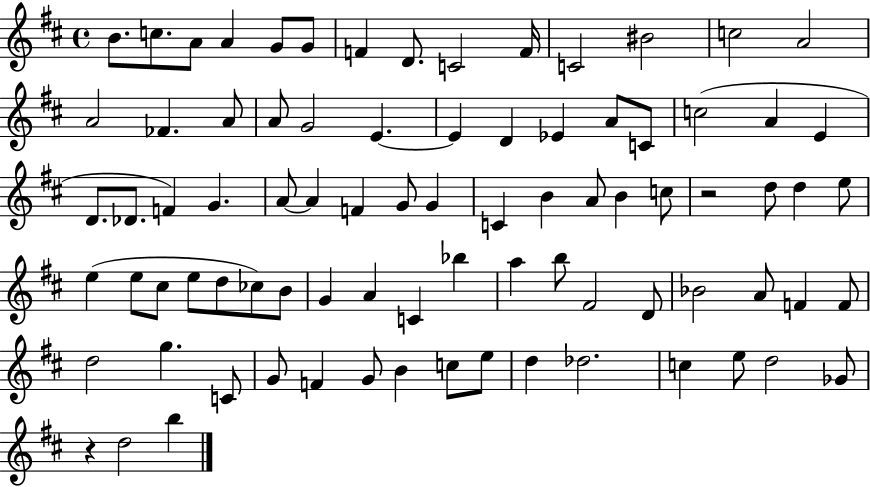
X:1
T:
M:C
L:1/8
K:D
B3/2 =c3/2 A A2 G G | =F2 D3/2 =C4 =F/2 | =C4 ^B4 | =c4 A4 |
A4 _F3 A | A G4 E3- | E2 D2 _E2 A =C | (=c4 A2 E2 |
D3/2 _D3/2 =F2) G3 | A- A2 =F2 G G2 | =C2 B2 A B2 =c | z4 d d2 e |
(e2 e c e d _c) B | G2 A2 =C2 _b2 | a2 b F4 D | _B4 A =F2 =F |
d4 g3 =C | G =F2 G B2 =c e | d2 _d6 | =c2 e d4 _G |
z2 d4 b2 |]